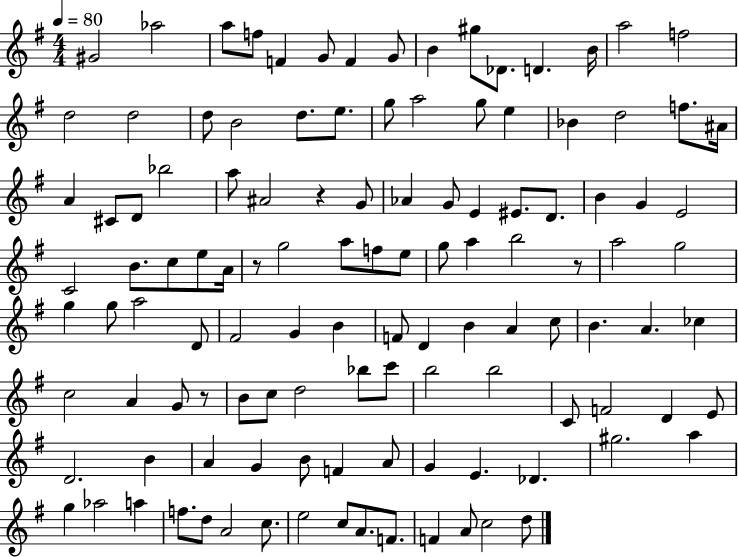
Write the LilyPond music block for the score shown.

{
  \clef treble
  \numericTimeSignature
  \time 4/4
  \key g \major
  \tempo 4 = 80
  gis'2 aes''2 | a''8 f''8 f'4 g'8 f'4 g'8 | b'4 gis''8 des'8. d'4. b'16 | a''2 f''2 | \break d''2 d''2 | d''8 b'2 d''8. e''8. | g''8 a''2 g''8 e''4 | bes'4 d''2 f''8. ais'16 | \break a'4 cis'8 d'8 bes''2 | a''8 ais'2 r4 g'8 | aes'4 g'8 e'4 eis'8. d'8. | b'4 g'4 e'2 | \break c'2 b'8. c''8 e''8 a'16 | r8 g''2 a''8 f''8 e''8 | g''8 a''4 b''2 r8 | a''2 g''2 | \break g''4 g''8 a''2 d'8 | fis'2 g'4 b'4 | f'8 d'4 b'4 a'4 c''8 | b'4. a'4. ces''4 | \break c''2 a'4 g'8 r8 | b'8 c''8 d''2 bes''8 c'''8 | b''2 b''2 | c'8 f'2 d'4 e'8 | \break d'2. b'4 | a'4 g'4 b'8 f'4 a'8 | g'4 e'4. des'4. | gis''2. a''4 | \break g''4 aes''2 a''4 | f''8. d''8 a'2 c''8. | e''2 c''8 a'8. f'8. | f'4 a'8 c''2 d''8 | \break \bar "|."
}